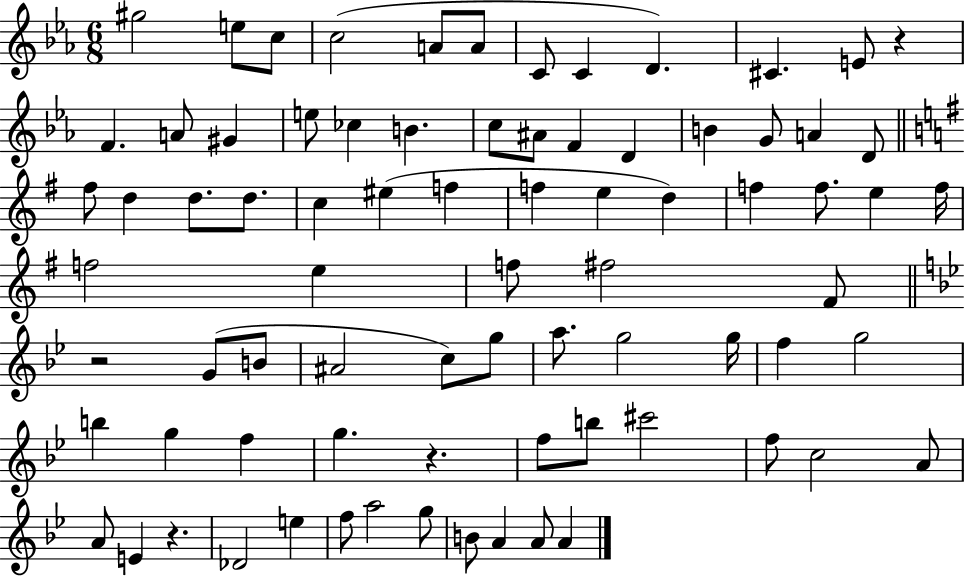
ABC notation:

X:1
T:
M:6/8
L:1/8
K:Eb
^g4 =e c | (c4 =A =A | C C2 D3) | ^C3 =E z2 |
F3 =A ^G2 | =e _c2 =B3 | c ^A F2 D2 | =B2 G =A2 D ||
K:G
f d2 d3/2 d3/2 | c2 (^e2 =f2 | =f2 e2 d2) | =f2 =f3/2 e2 =f/2 |
=f4 e2 | =f ^f4 ^F ||
K:Bb
z4 (G =B | ^A4 c) g | a3/2 g4 g/2 | f2 g4 |
=b2 g2 f2 | g3 z3 | f =b ^c'4 | f c4 A |
A =E2 z3 | _D4 =e2 | f a4 g | =B A2 A A2 |]